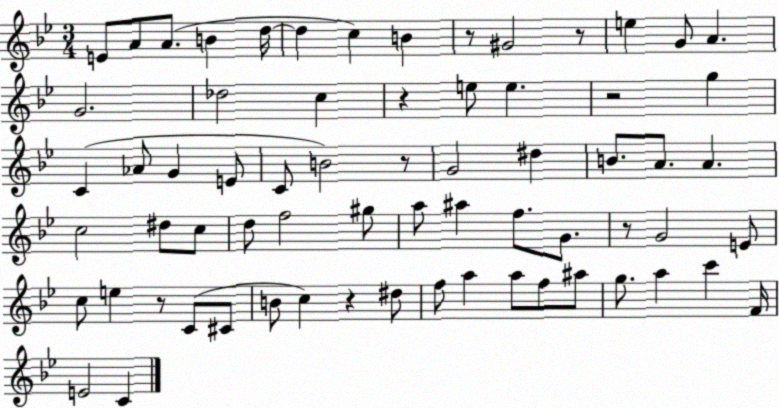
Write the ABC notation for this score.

X:1
T:
M:3/4
L:1/8
K:Bb
=E A (A3/2 =B2 d/2- | d2 c2) =B2 | z ^G4 z | =e2 G A3 |
G6 | _d4 c2 | z2 =e =e3 | z4 g2 |
(C2 _A G2 =E | C =B4) z | G4 ^d2 | =B3/2 A3/2 A3 |
c4 ^d c | d f4 ^g | a ^a2 f3/2 G3/2 | z G4 =E |
c =e2 z (C ^C | =B c2) z2 ^d | f a2 a f ^a | g3/2 a2 c'2 F/2 |
=E4 C2 |]